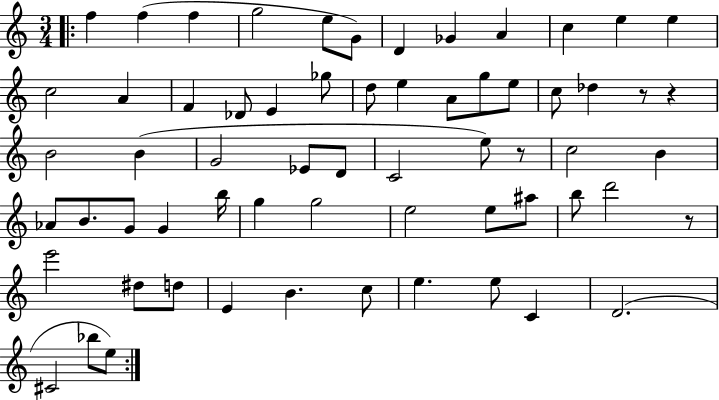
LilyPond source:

{
  \clef treble
  \numericTimeSignature
  \time 3/4
  \key c \major
  \repeat volta 2 { \bar ".|:" f''4 f''4( f''4 | g''2 e''8 g'8) | d'4 ges'4 a'4 | c''4 e''4 e''4 | \break c''2 a'4 | f'4 des'8 e'4 ges''8 | d''8 e''4 a'8 g''8 e''8 | c''8 des''4 r8 r4 | \break b'2 b'4( | g'2 ees'8 d'8 | c'2 e''8) r8 | c''2 b'4 | \break aes'8 b'8. g'8 g'4 b''16 | g''4 g''2 | e''2 e''8 ais''8 | b''8 d'''2 r8 | \break e'''2 dis''8 d''8 | e'4 b'4. c''8 | e''4. e''8 c'4 | d'2.( | \break cis'2 bes''8 e''8) | }
}